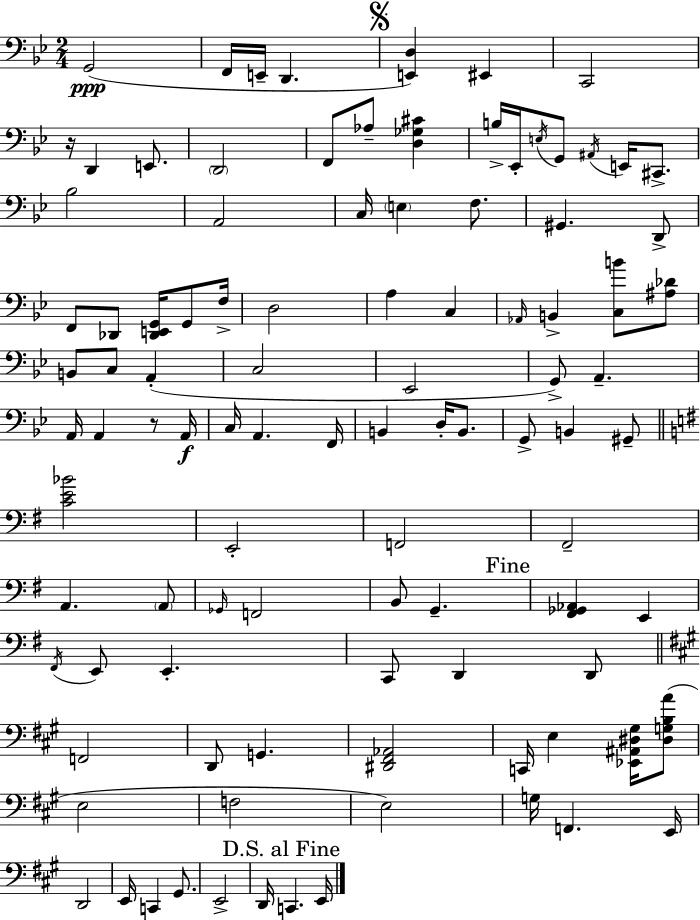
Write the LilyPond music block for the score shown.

{
  \clef bass
  \numericTimeSignature
  \time 2/4
  \key g \minor
  g,2(\ppp | f,16 e,16-- d,4. | \mark \markup { \musicglyph "scripts.segno" } <e, d>4) eis,4 | c,2 | \break r16 d,4 e,8. | \parenthesize d,2 | f,8 aes8-- <d ges cis'>4 | b16-> ees,16-. \acciaccatura { e16 } g,8 \acciaccatura { ais,16 } e,16 cis,8.-> | \break bes2 | a,2 | c16 \parenthesize e4 f8. | gis,4. d,8-> | \break f,8 des,8 <des, e, g,>16 g,8 f16-> | d2 | a4 c4 | \grace { aes,16 } b,4-> <c b'>8 <ais des'>8 | \break b,8 c8 a,4-.( | c2 | ees,2 | g,8->) a,4.-- | \break a,16 a,4 r8 a,16\f | c16 a,4. f,16 | b,4 d16-. b,8. | g,8-> b,4 gis,8-- | \break \bar "||" \break \key g \major <c' e' bes'>2 | e,2-. | f,2 | fis,2-- | \break a,4. \parenthesize a,8 | \grace { ges,16 } f,2 | b,8 g,4.-- | \once \override Score.RehearsalMark.break-visibility = #begin-of-line-invisible \once \override Score.RehearsalMark.self-alignment-X = #RIGHT \mark "Fine" <fis, ges, aes,>4 e,4 | \break \acciaccatura { fis,16 } e,8 e,4.-. | c,8 d,4 d,8 | \bar "||" \break \key a \major f,2 | d,8 g,4. | <dis, fis, aes,>2 | c,16 e4 <ees, ais, dis gis>16 <dis g b a'>8( | \break e2 | f2 | e2) | g16 f,4. e,16 | \break d,2 | e,16 c,4 gis,8. | e,2-> | d,16 c,4. e,16 | \break \once \override Score.RehearsalMark.break-visibility = #begin-of-line-invisible \once \override Score.RehearsalMark.self-alignment-X = #RIGHT \mark "D.S. al Fine" \bar "|."
}